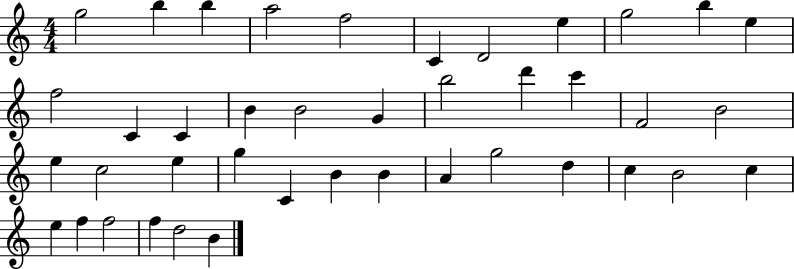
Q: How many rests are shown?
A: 0